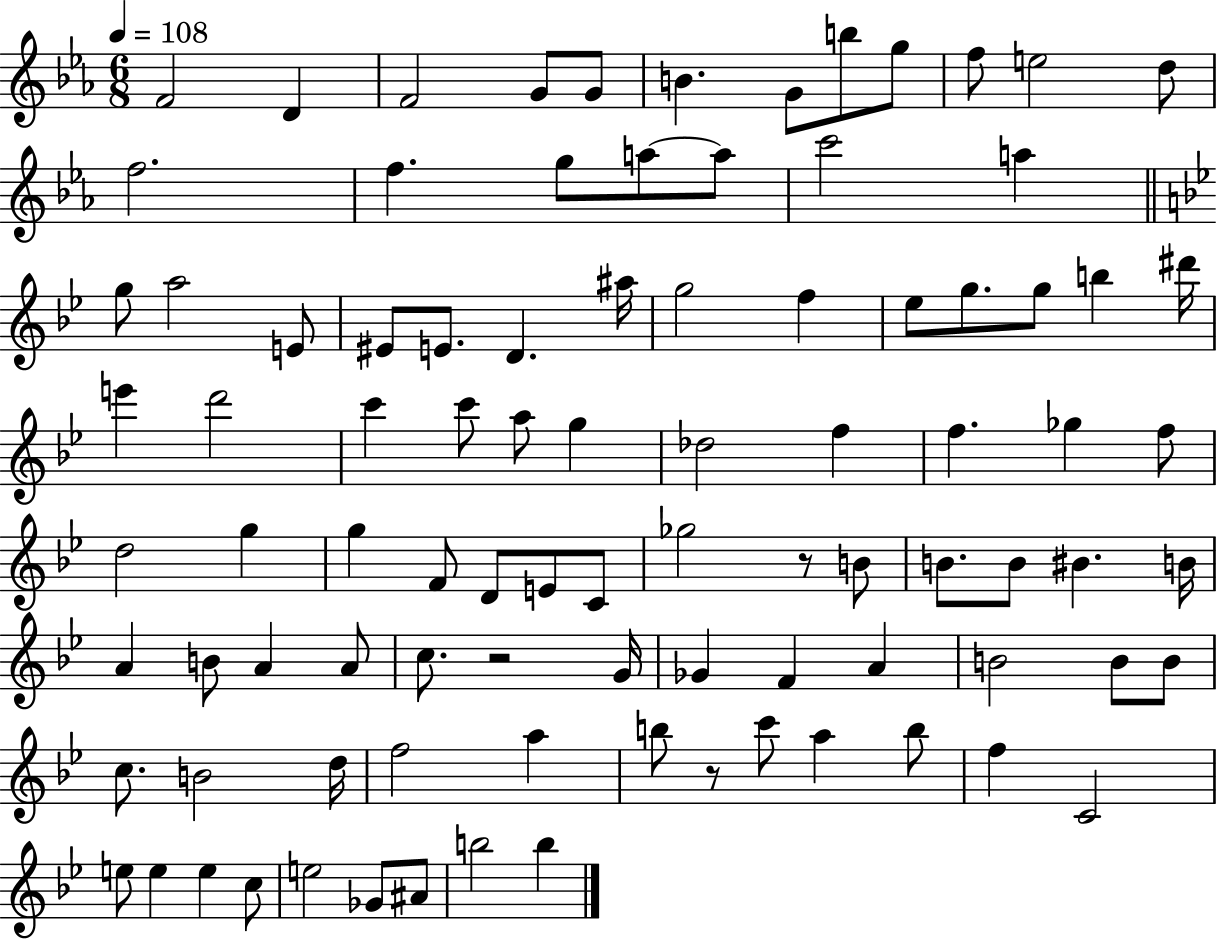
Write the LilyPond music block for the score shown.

{
  \clef treble
  \numericTimeSignature
  \time 6/8
  \key ees \major
  \tempo 4 = 108
  f'2 d'4 | f'2 g'8 g'8 | b'4. g'8 b''8 g''8 | f''8 e''2 d''8 | \break f''2. | f''4. g''8 a''8~ a''8 | c'''2 a''4 | \bar "||" \break \key bes \major g''8 a''2 e'8 | eis'8 e'8. d'4. ais''16 | g''2 f''4 | ees''8 g''8. g''8 b''4 dis'''16 | \break e'''4 d'''2 | c'''4 c'''8 a''8 g''4 | des''2 f''4 | f''4. ges''4 f''8 | \break d''2 g''4 | g''4 f'8 d'8 e'8 c'8 | ges''2 r8 b'8 | b'8. b'8 bis'4. b'16 | \break a'4 b'8 a'4 a'8 | c''8. r2 g'16 | ges'4 f'4 a'4 | b'2 b'8 b'8 | \break c''8. b'2 d''16 | f''2 a''4 | b''8 r8 c'''8 a''4 b''8 | f''4 c'2 | \break e''8 e''4 e''4 c''8 | e''2 ges'8 ais'8 | b''2 b''4 | \bar "|."
}